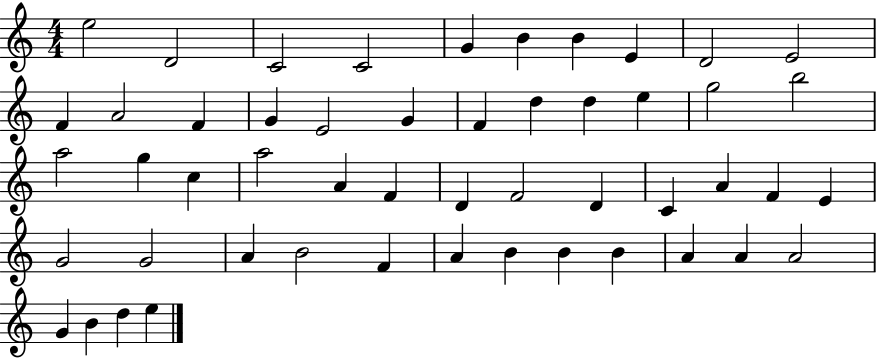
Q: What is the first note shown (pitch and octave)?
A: E5